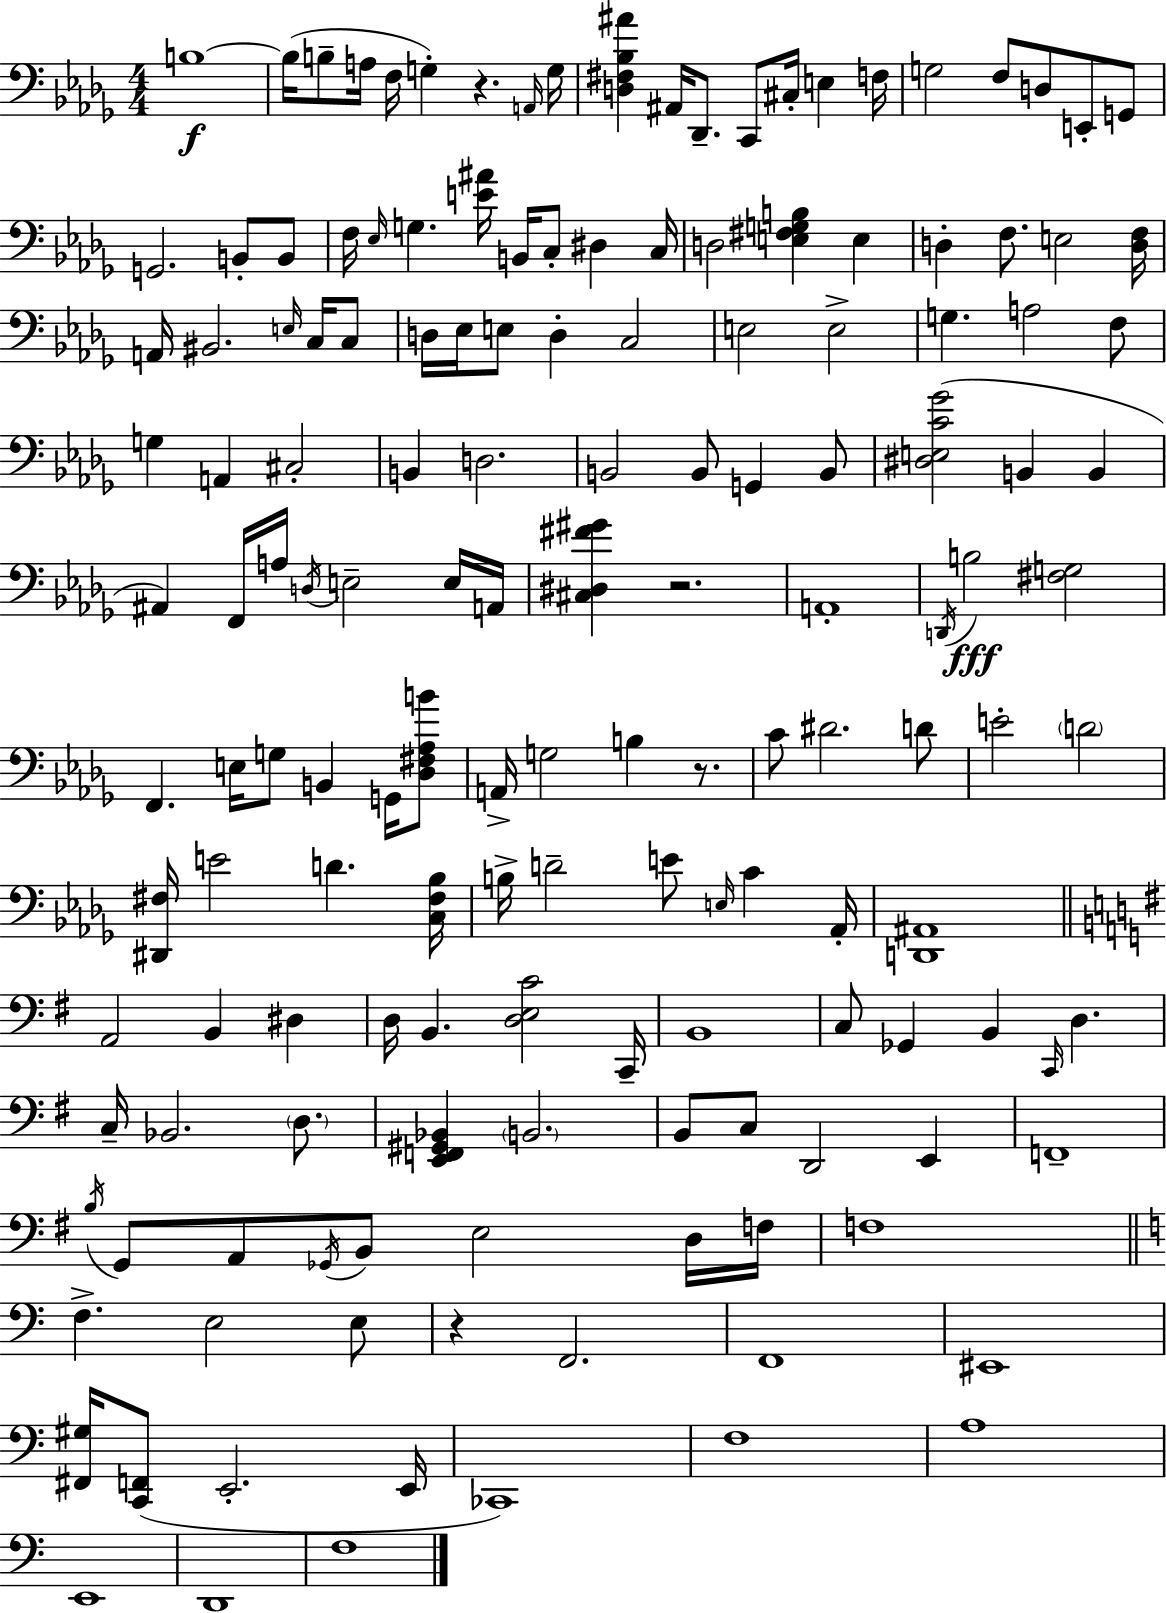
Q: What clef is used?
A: bass